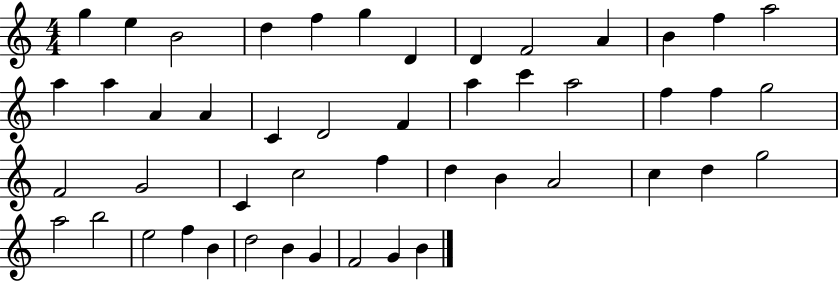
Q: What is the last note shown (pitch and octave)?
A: B4